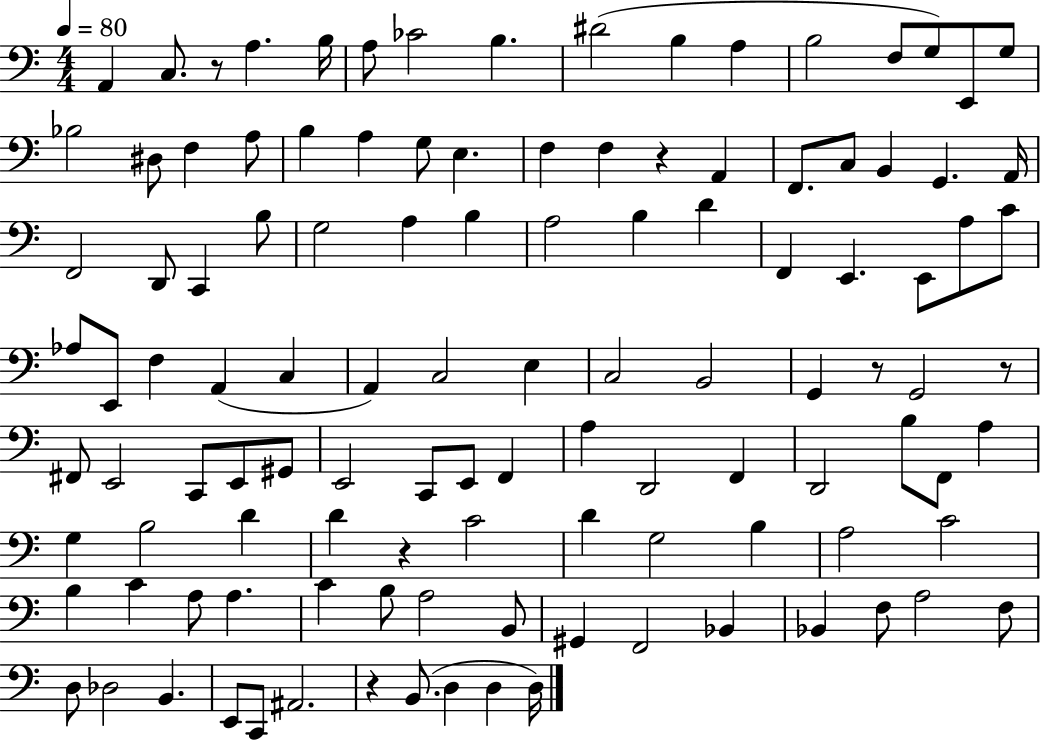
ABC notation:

X:1
T:
M:4/4
L:1/8
Q:1/4=80
K:C clef=bass
A,,2 C,3/2 z A,3 B,/2 | A, _C4 B,3 | (^D4 B,2 A,2 | B,4 F, G,) E,, G, |
_B,4 ^D, F,2 A, | B,2 A,2 G, E,3 | F,2 F,2 z2 A,,2 | F,,3/2 C, B,,2 G,,3 A,,/2 |
F,,4 D,, C,,2 B, | G,4 A,2 B,2 | A,4 B,2 D2 | F,,2 E,,3 E,, A, C |
_A, E,, F,2 (=A,,2 C,2 | A,,2) C,4 E,2 | C,4 B,,4 | G,,2 z G,,4 z |
^F,, E,,4 C,, E,, ^G,, | E,,4 C,, E,, F,,2 | A,2 D,,4 F,,2 | D,,4 B, F,, A,2 |
G,2 B,4 D2 | D2 z2 C4 | D2 G,4 B,2 | A,4 C4 |
B,2 C2 A, A,3 | C2 B, A,4 B,, | ^G,,2 F,,4 _B,,2 | _B,,2 F, A,4 F, |
D, _D,4 B,,3 | E,, C,, ^A,,6 | z2 (B,,3/2 D,2 D,2 D,/2) |]